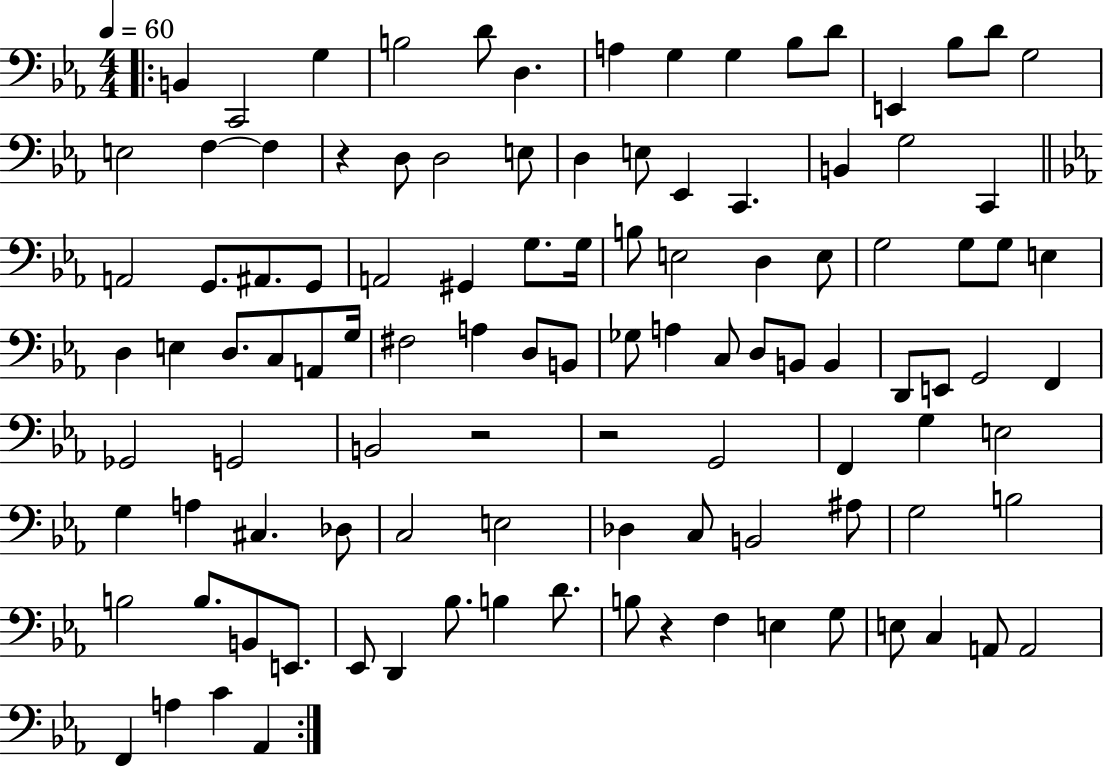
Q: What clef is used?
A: bass